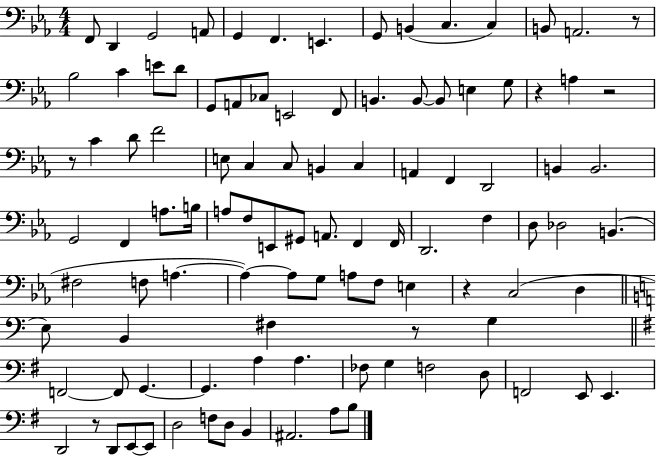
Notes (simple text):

F2/e D2/q G2/h A2/e G2/q F2/q. E2/q. G2/e B2/q C3/q. C3/q B2/e A2/h. R/e Bb3/h C4/q E4/e D4/e G2/e A2/e Cb3/e E2/h F2/e B2/q. B2/e B2/e E3/q G3/e R/q A3/q R/h R/e C4/q D4/e F4/h E3/e C3/q C3/e B2/q C3/q A2/q F2/q D2/h B2/q B2/h. G2/h F2/q A3/e. B3/s A3/e F3/e E2/e G#2/e A2/e. F2/q F2/s D2/h. F3/q D3/e Db3/h B2/q. F#3/h F3/e A3/q. A3/q A3/e G3/e A3/e F3/e E3/q R/q C3/h D3/q E3/e B2/q F#3/q R/e G3/q F2/h F2/e G2/q. G2/q. A3/q A3/q. Fb3/e G3/q F3/h D3/e F2/h E2/e E2/q. D2/h R/e D2/e E2/e E2/e D3/h F3/e D3/e B2/q A#2/h. A3/e B3/e